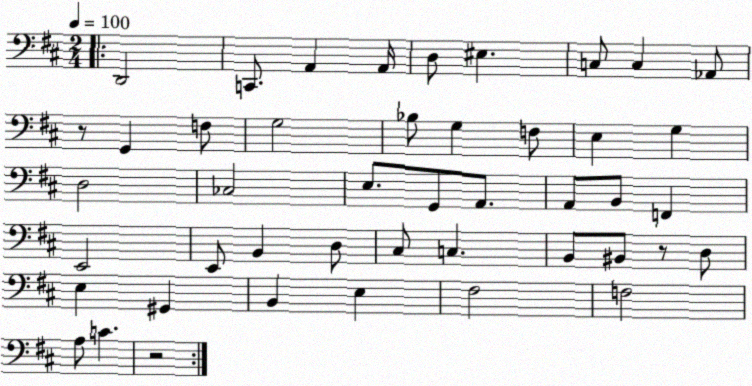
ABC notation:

X:1
T:
M:2/4
L:1/8
Q:1/4=100
K:D clef=bass
|: D,,4 | =C,,3/2 A,,2 A,,/2 | D, ^E,3 | =C, =C,2 _A,, |
z G,,2 =F, | G,4 | _B, G,2 =F, | E,2 G,2 |
D,4 | _C,4 | E,3/2 G,, A,,3/2 | A,, B,, =F,,2 |
E,,4 | E,, B,,2 D, | C, =C,3 | B,, ^B,, z D, |
E,2 ^G,,2 | B,,2 E,2 | F,4 | =F,4 |
A, =C3 | z4 :|